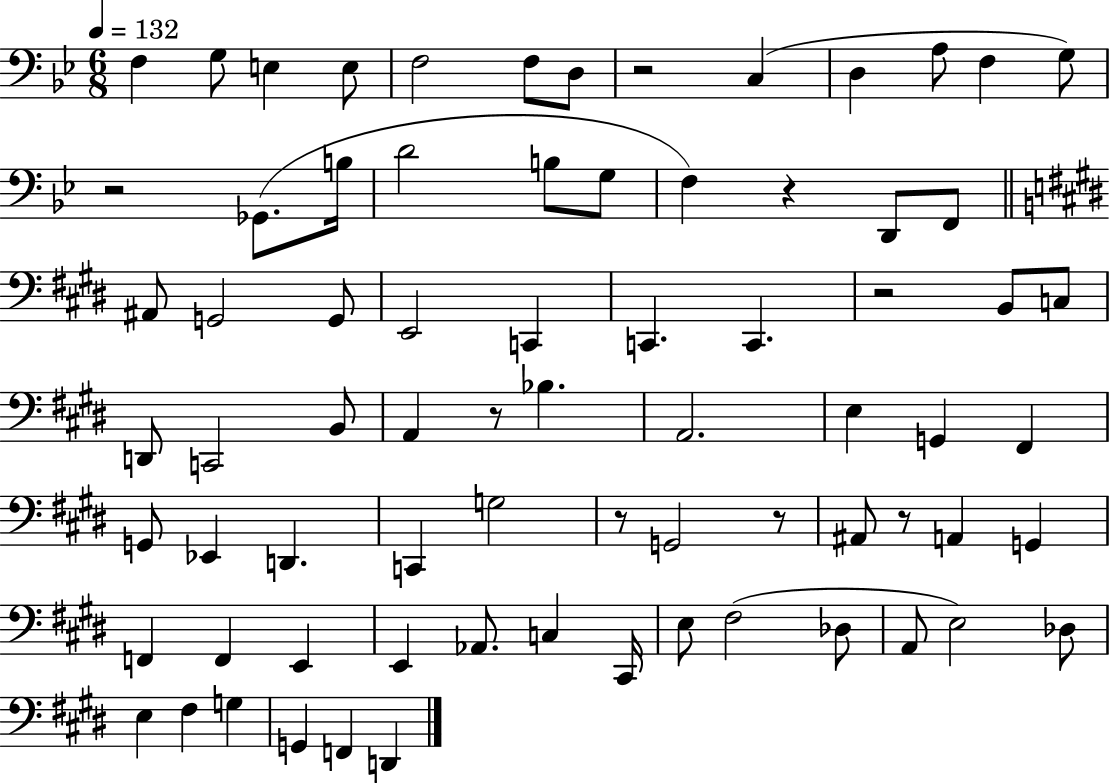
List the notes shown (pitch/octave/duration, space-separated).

F3/q G3/e E3/q E3/e F3/h F3/e D3/e R/h C3/q D3/q A3/e F3/q G3/e R/h Gb2/e. B3/s D4/h B3/e G3/e F3/q R/q D2/e F2/e A#2/e G2/h G2/e E2/h C2/q C2/q. C2/q. R/h B2/e C3/e D2/e C2/h B2/e A2/q R/e Bb3/q. A2/h. E3/q G2/q F#2/q G2/e Eb2/q D2/q. C2/q G3/h R/e G2/h R/e A#2/e R/e A2/q G2/q F2/q F2/q E2/q E2/q Ab2/e. C3/q C#2/s E3/e F#3/h Db3/e A2/e E3/h Db3/e E3/q F#3/q G3/q G2/q F2/q D2/q